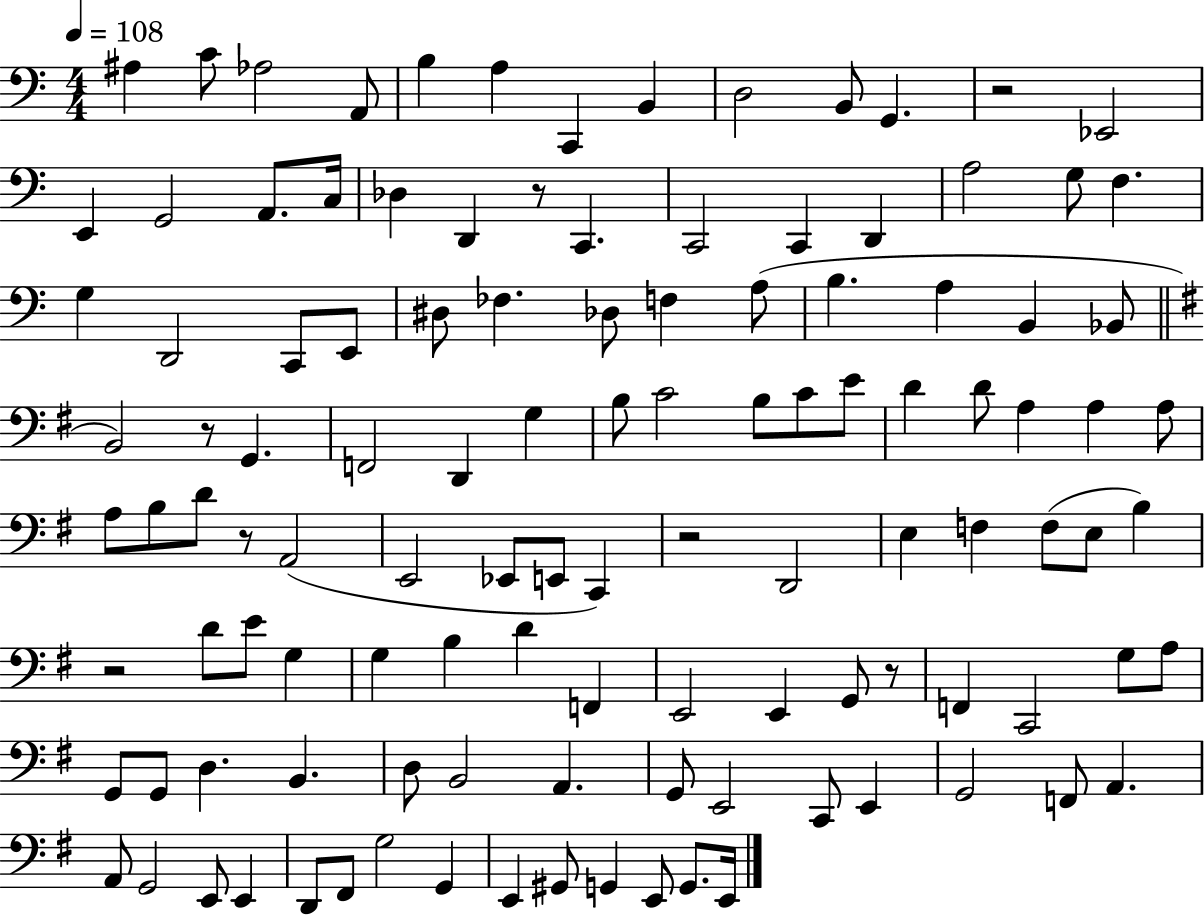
A#3/q C4/e Ab3/h A2/e B3/q A3/q C2/q B2/q D3/h B2/e G2/q. R/h Eb2/h E2/q G2/h A2/e. C3/s Db3/q D2/q R/e C2/q. C2/h C2/q D2/q A3/h G3/e F3/q. G3/q D2/h C2/e E2/e D#3/e Fb3/q. Db3/e F3/q A3/e B3/q. A3/q B2/q Bb2/e B2/h R/e G2/q. F2/h D2/q G3/q B3/e C4/h B3/e C4/e E4/e D4/q D4/e A3/q A3/q A3/e A3/e B3/e D4/e R/e A2/h E2/h Eb2/e E2/e C2/q R/h D2/h E3/q F3/q F3/e E3/e B3/q R/h D4/e E4/e G3/q G3/q B3/q D4/q F2/q E2/h E2/q G2/e R/e F2/q C2/h G3/e A3/e G2/e G2/e D3/q. B2/q. D3/e B2/h A2/q. G2/e E2/h C2/e E2/q G2/h F2/e A2/q. A2/e G2/h E2/e E2/q D2/e F#2/e G3/h G2/q E2/q G#2/e G2/q E2/e G2/e. E2/s